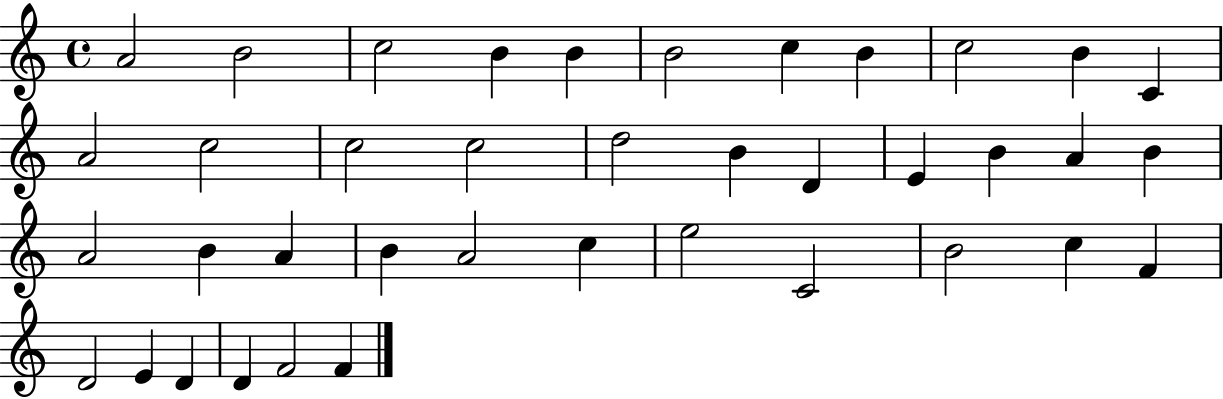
A4/h B4/h C5/h B4/q B4/q B4/h C5/q B4/q C5/h B4/q C4/q A4/h C5/h C5/h C5/h D5/h B4/q D4/q E4/q B4/q A4/q B4/q A4/h B4/q A4/q B4/q A4/h C5/q E5/h C4/h B4/h C5/q F4/q D4/h E4/q D4/q D4/q F4/h F4/q